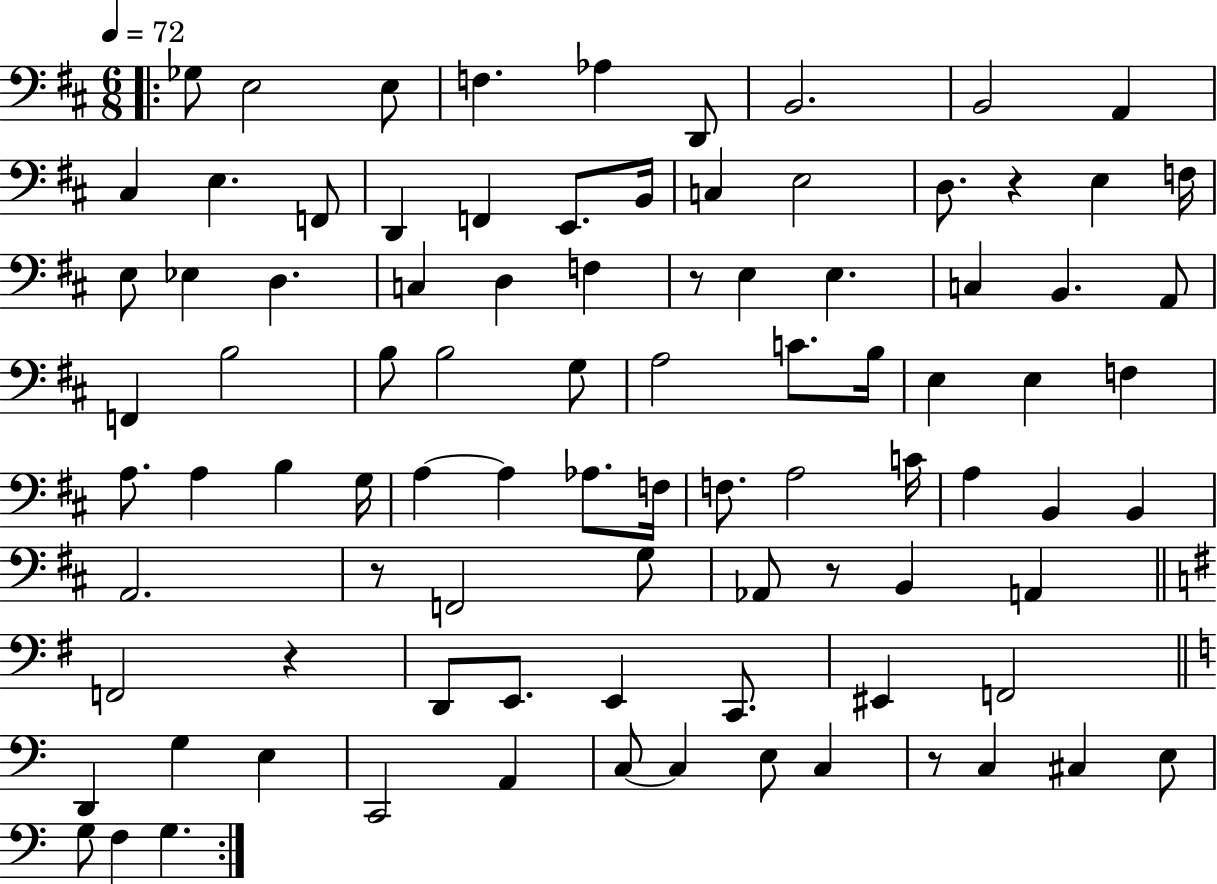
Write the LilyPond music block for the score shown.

{
  \clef bass
  \numericTimeSignature
  \time 6/8
  \key d \major
  \tempo 4 = 72
  \repeat volta 2 { \bar ".|:" ges8 e2 e8 | f4. aes4 d,8 | b,2. | b,2 a,4 | \break cis4 e4. f,8 | d,4 f,4 e,8. b,16 | c4 e2 | d8. r4 e4 f16 | \break e8 ees4 d4. | c4 d4 f4 | r8 e4 e4. | c4 b,4. a,8 | \break f,4 b2 | b8 b2 g8 | a2 c'8. b16 | e4 e4 f4 | \break a8. a4 b4 g16 | a4~ a4 aes8. f16 | f8. a2 c'16 | a4 b,4 b,4 | \break a,2. | r8 f,2 g8 | aes,8 r8 b,4 a,4 | \bar "||" \break \key g \major f,2 r4 | d,8 e,8. e,4 c,8. | eis,4 f,2 | \bar "||" \break \key a \minor d,4 g4 e4 | c,2 a,4 | c8~ c4 e8 c4 | r8 c4 cis4 e8 | \break g8 f4 g4. | }
}